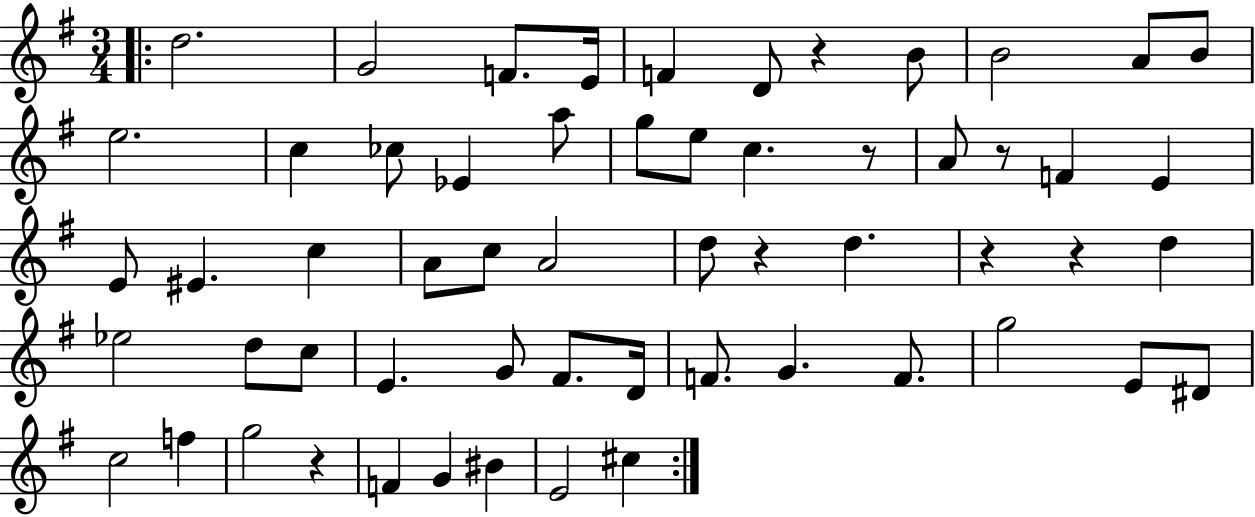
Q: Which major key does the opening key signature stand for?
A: G major